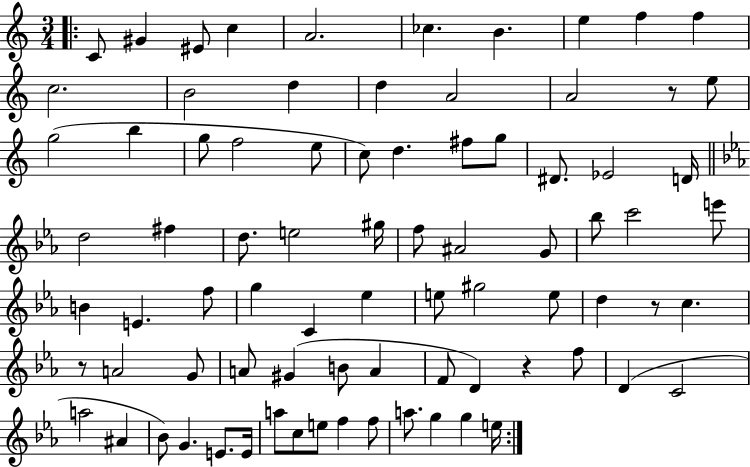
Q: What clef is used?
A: treble